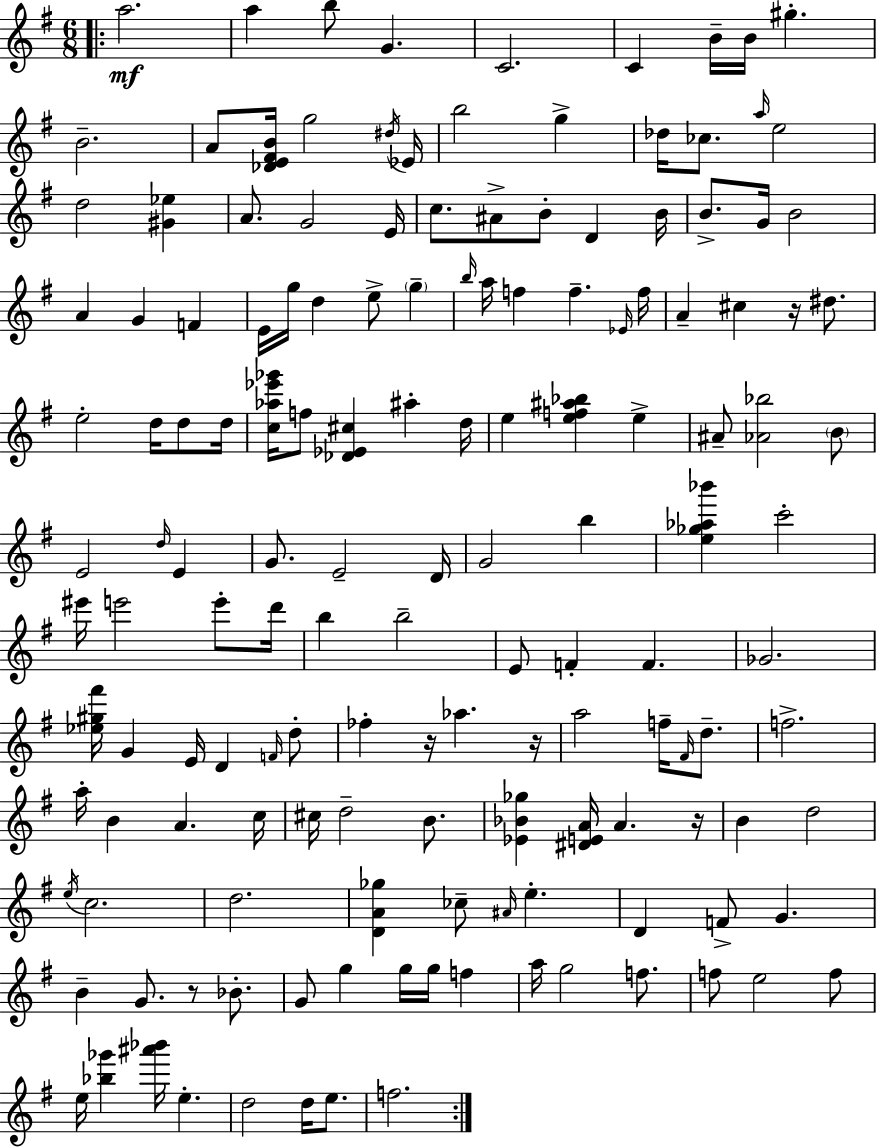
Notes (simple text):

A5/h. A5/q B5/e G4/q. C4/h. C4/q B4/s B4/s G#5/q. B4/h. A4/e [Db4,E4,F#4,B4]/s G5/h {D#5/s} Eb4/s B5/h G5/q Db5/s Cb5/e. {A5/s} E5/h D5/h [G#4,Eb5]/q A4/e. G4/h E4/s C5/e. A#4/e B4/e D4/q B4/s B4/e. G4/s B4/h A4/q G4/q F4/q E4/s G5/s D5/q E5/e G5/q {B5/s} A5/s F5/q F5/q. {Eb4/s} F5/s A4/q C#5/q R/s D#5/e. E5/h D5/s D5/e D5/s [C5,Ab5,Eb6,Gb6]/s F5/e [Db4,Eb4,C#5]/q A#5/q D5/s E5/q [E5,F5,A#5,Bb5]/q E5/q A#4/e [Ab4,Bb5]/h B4/e E4/h {D5/s} E4/q G4/e. E4/h D4/s G4/h B5/q [E5,Gb5,Ab5,Bb6]/q C6/h E#6/s E6/h E6/e D6/s B5/q B5/h E4/e F4/q F4/q. Gb4/h. [Eb5,G#5,F#6]/s G4/q E4/s D4/q {F4/s} D5/e Fb5/q R/s Ab5/q. R/s A5/h F5/s {F#4/s} D5/e. F5/h. A5/s B4/q A4/q. C5/s C#5/s D5/h B4/e. [Eb4,Bb4,Gb5]/q [D#4,E4,A4]/s A4/q. R/s B4/q D5/h {E5/s} C5/h. D5/h. [D4,A4,Gb5]/q Cb5/e {A#4/s} E5/q. D4/q F4/e G4/q. B4/q G4/e. R/e Bb4/e. G4/e G5/q G5/s G5/s F5/q A5/s G5/h F5/e. F5/e E5/h F5/e E5/s [Bb5,Gb6]/q [A#6,Bb6]/s E5/q. D5/h D5/s E5/e. F5/h.